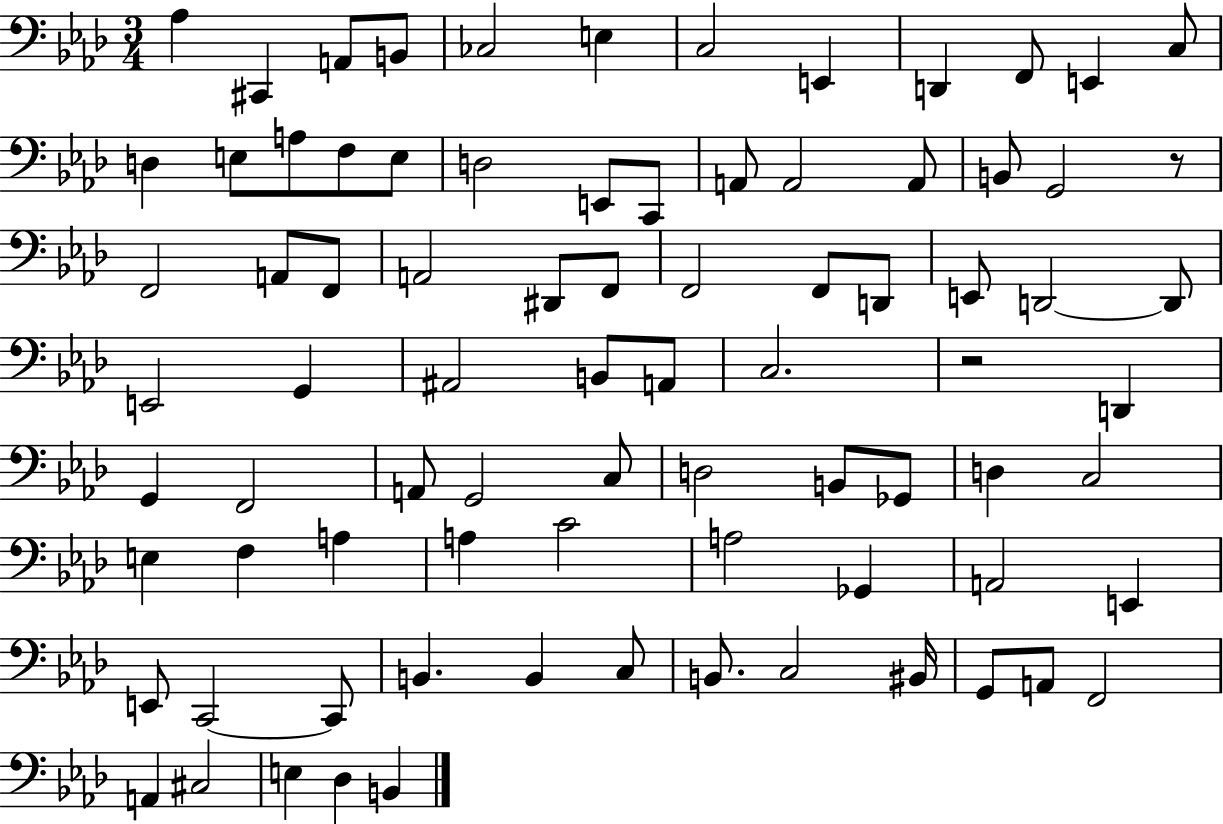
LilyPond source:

{
  \clef bass
  \numericTimeSignature
  \time 3/4
  \key aes \major
  aes4 cis,4 a,8 b,8 | ces2 e4 | c2 e,4 | d,4 f,8 e,4 c8 | \break d4 e8 a8 f8 e8 | d2 e,8 c,8 | a,8 a,2 a,8 | b,8 g,2 r8 | \break f,2 a,8 f,8 | a,2 dis,8 f,8 | f,2 f,8 d,8 | e,8 d,2~ d,8 | \break e,2 g,4 | ais,2 b,8 a,8 | c2. | r2 d,4 | \break g,4 f,2 | a,8 g,2 c8 | d2 b,8 ges,8 | d4 c2 | \break e4 f4 a4 | a4 c'2 | a2 ges,4 | a,2 e,4 | \break e,8 c,2~ c,8 | b,4. b,4 c8 | b,8. c2 bis,16 | g,8 a,8 f,2 | \break a,4 cis2 | e4 des4 b,4 | \bar "|."
}